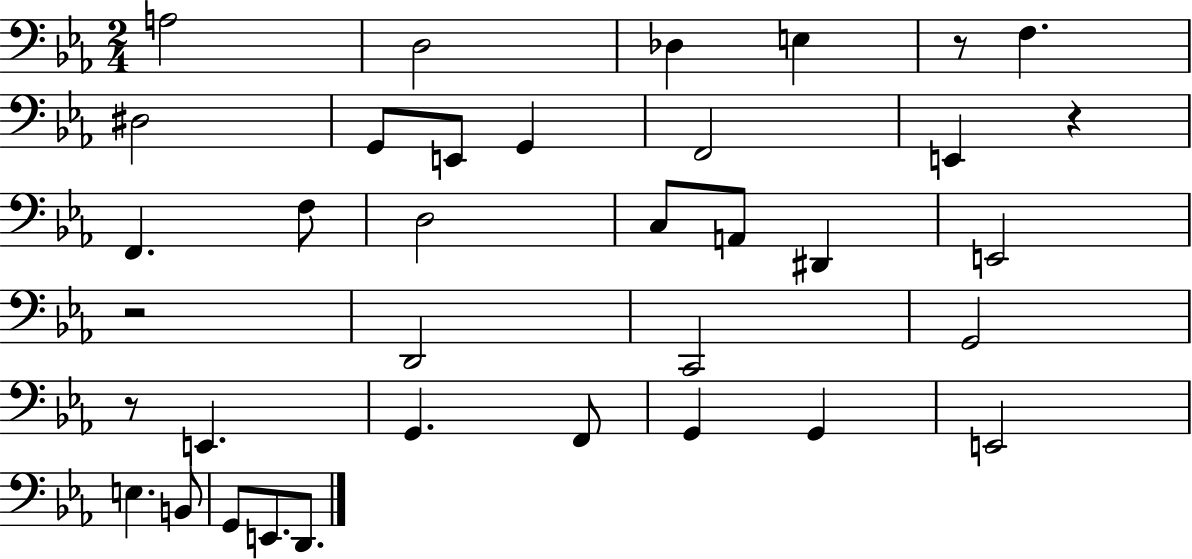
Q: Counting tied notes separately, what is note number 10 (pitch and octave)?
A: F2